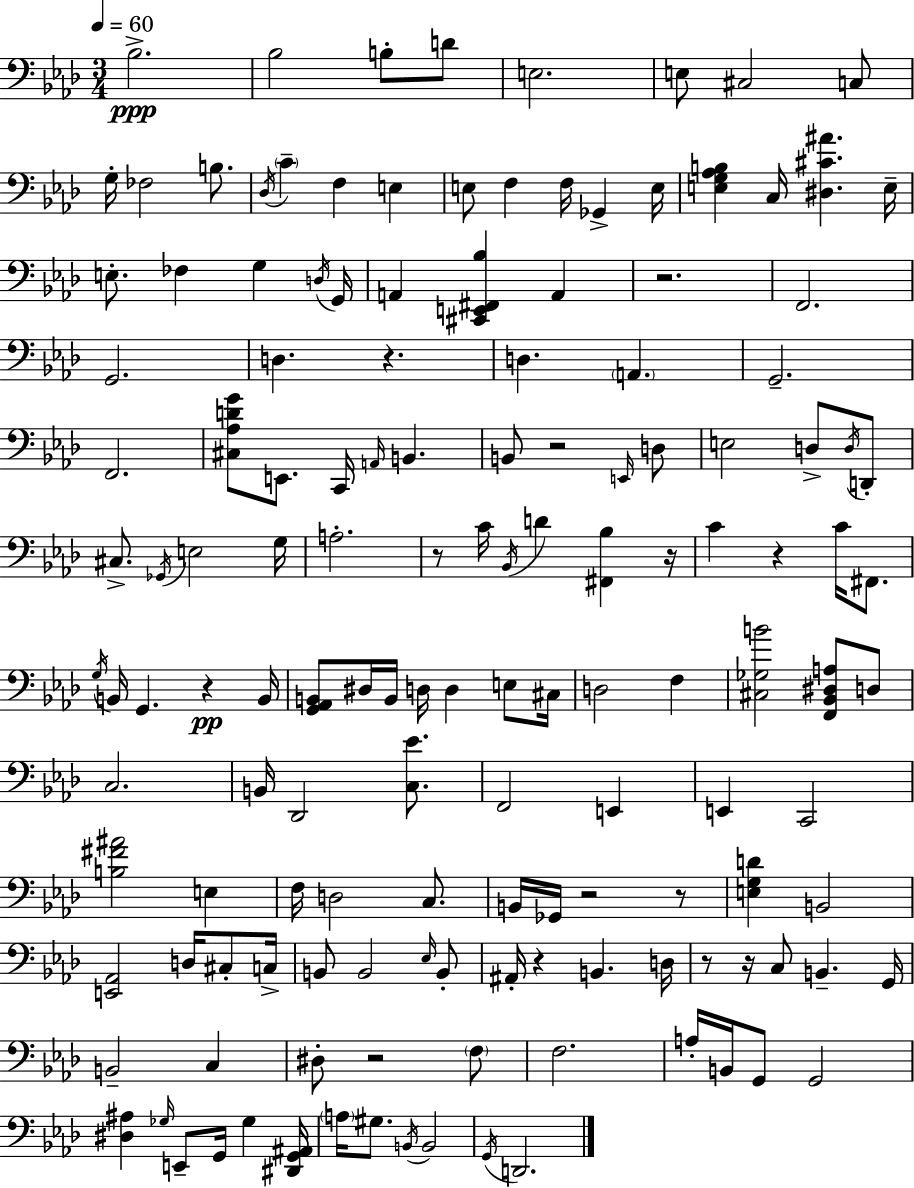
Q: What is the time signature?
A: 3/4